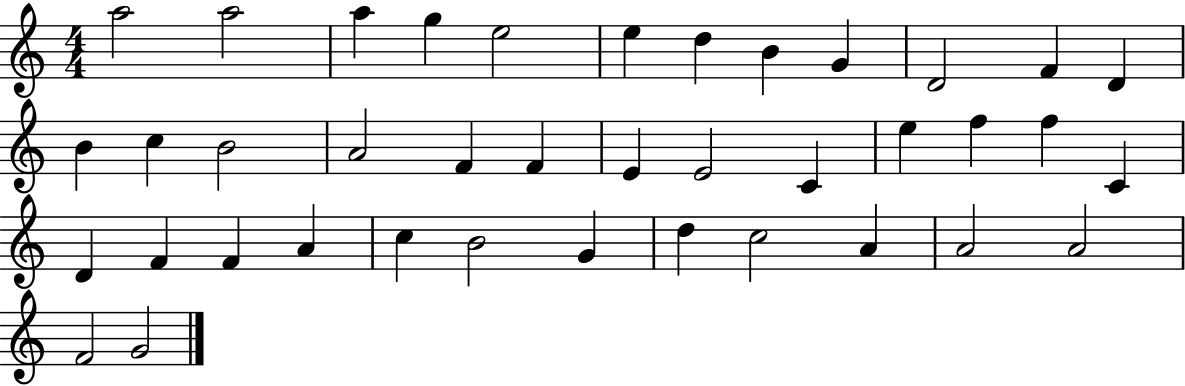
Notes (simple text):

A5/h A5/h A5/q G5/q E5/h E5/q D5/q B4/q G4/q D4/h F4/q D4/q B4/q C5/q B4/h A4/h F4/q F4/q E4/q E4/h C4/q E5/q F5/q F5/q C4/q D4/q F4/q F4/q A4/q C5/q B4/h G4/q D5/q C5/h A4/q A4/h A4/h F4/h G4/h